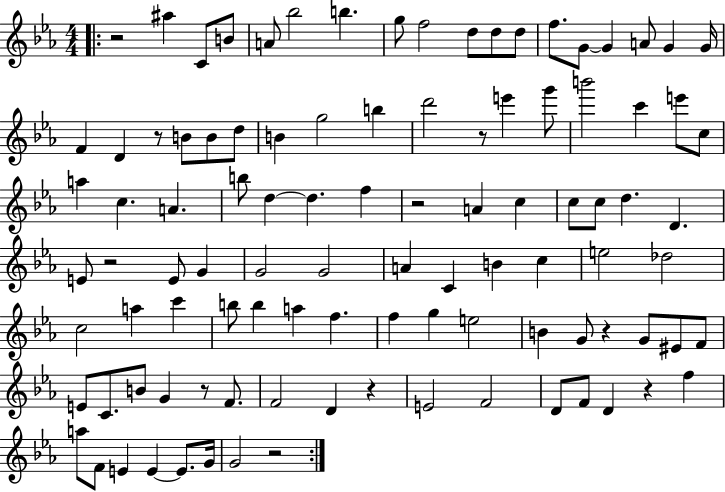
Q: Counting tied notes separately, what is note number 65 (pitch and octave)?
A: G5